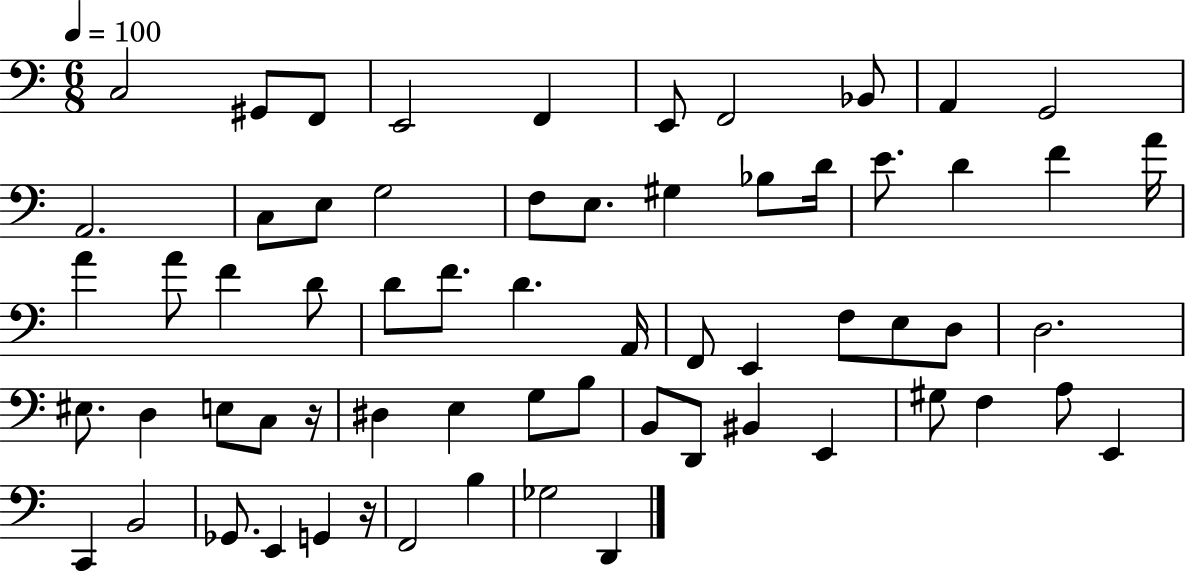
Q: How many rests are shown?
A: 2